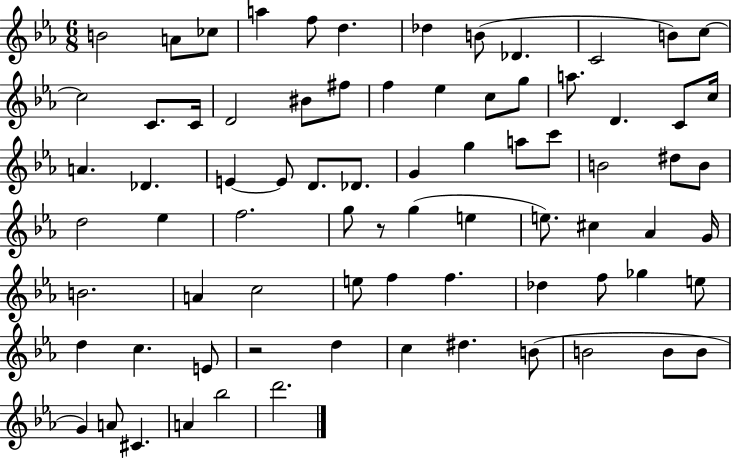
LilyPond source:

{
  \clef treble
  \numericTimeSignature
  \time 6/8
  \key ees \major
  b'2 a'8 ces''8 | a''4 f''8 d''4. | des''4 b'8( des'4. | c'2 b'8) c''8~ | \break c''2 c'8. c'16 | d'2 bis'8 fis''8 | f''4 ees''4 c''8 g''8 | a''8. d'4. c'8 c''16 | \break a'4. des'4. | e'4~ e'8 d'8. des'8. | g'4 g''4 a''8 c'''8 | b'2 dis''8 b'8 | \break d''2 ees''4 | f''2. | g''8 r8 g''4( e''4 | e''8.) cis''4 aes'4 g'16 | \break b'2. | a'4 c''2 | e''8 f''4 f''4. | des''4 f''8 ges''4 e''8 | \break d''4 c''4. e'8 | r2 d''4 | c''4 dis''4. b'8( | b'2 b'8 b'8 | \break g'4) a'8 cis'4. | a'4 bes''2 | d'''2. | \bar "|."
}